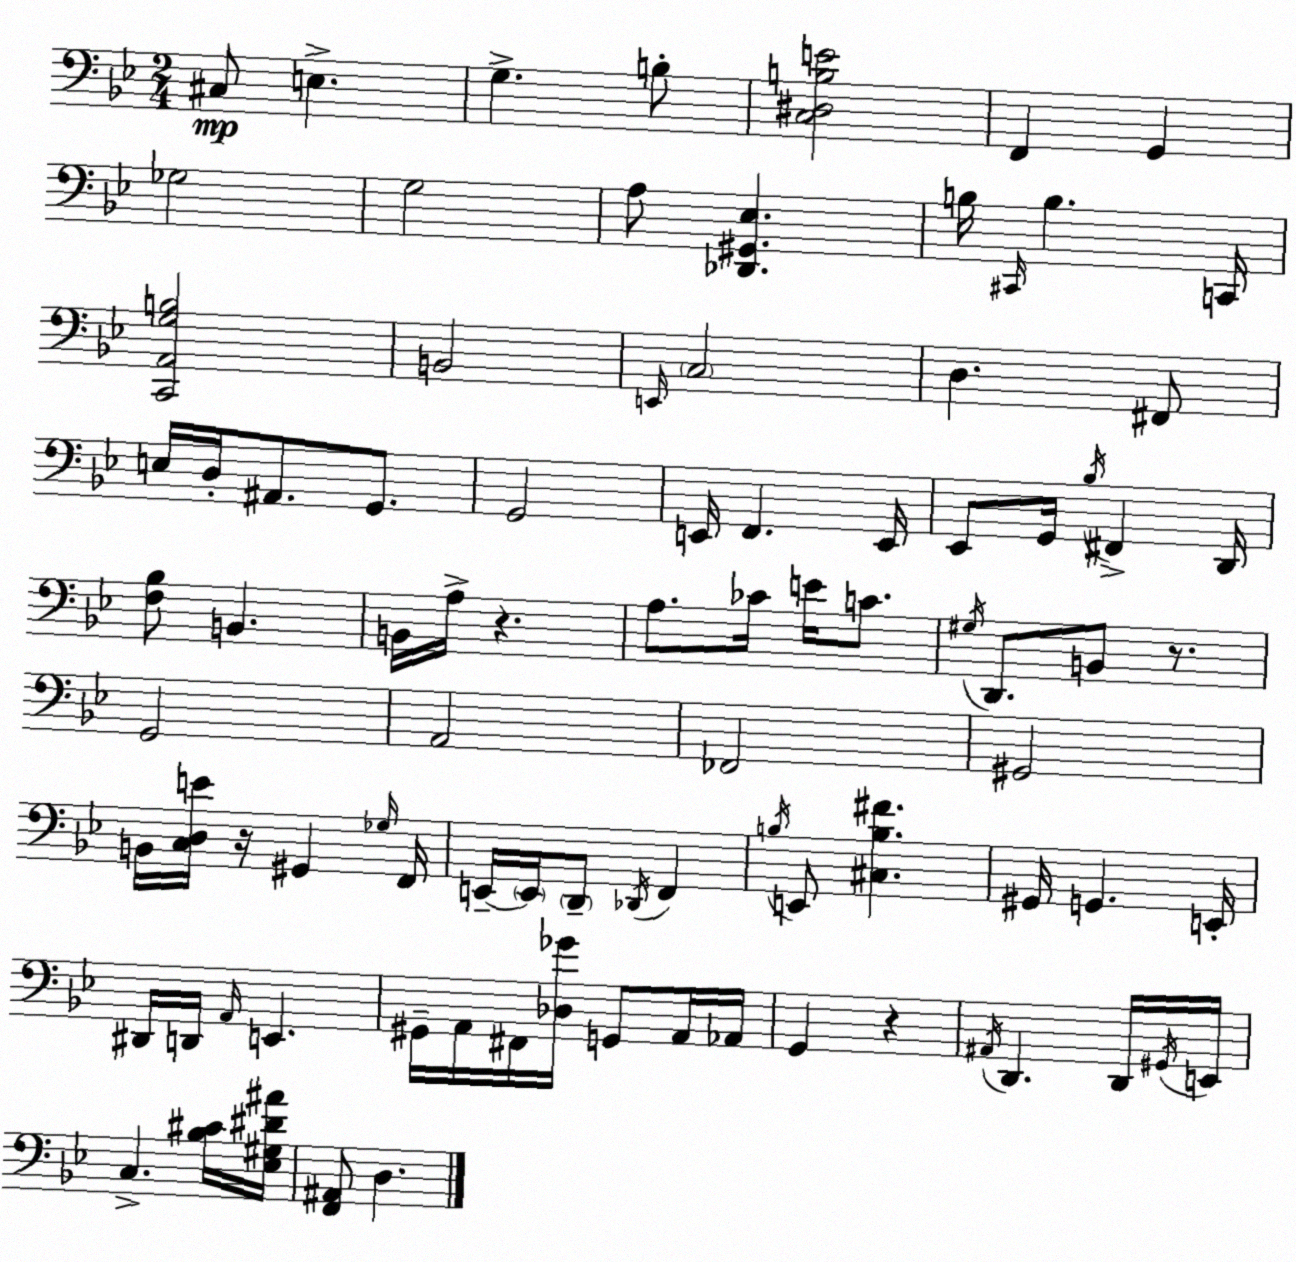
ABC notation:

X:1
T:
M:2/4
L:1/8
K:Gm clef=bass
!mp!^C, !accent!=E,3 | !accent!G,3 .=B, | [C,^D,=B,=E]4 | F,,2 G,,2 |
_G,4 | G,4 | A, [_D,,^G,,E,]3 | =B,/2 {^C,,/2} =B,3 =C,,/2 |
[C,,A,,G,=B,]4 | =B,,4 | {=E,,/2} C,4 | D,3 ^F,, |
=E,/2 .D,/2 ^A,,3/2 G,,3/2 | G,,4 | =E,,/2 F,,3 =E,,/2 | E,, G,,/2 {/B,/2} !accent!^F,,2 D,,/2 |
[F,B,] =B,,3 | =B,,/2 !accent!A,/2 z3 | A,3/2 _C/2 =E/2 =C3/2 | {/^G,/2} D,,3/2 =B,, z3/2 |
G,,4 | A,,4 | _F,,4 | ^G,,4 |
=B,,/2 [C,D,=E]/2 z/2 ^G,,2 {_G,/2} F,,/2 | !tenuto!=E,,/2- =E,,/2 !tenuto!D,, {/_D,,/2} F,,2 | {/=B,/2} =E,, [^C,=B,^F]3 | ^G,,/2 =G,,3 .=E,,/2 |
^D,,/2 =D,,/2 {A,,/2} =E,,3 | !tenuto!^G,,/2 A,,/2 ^F,,/2 [_D,_G]/2 =G,, A,,/2 _A,,/2 | G,,2 z2 | {/^A,,/2} D,,3 D,,/2 {/^G,,/2} =E,,/2 |
!accent!C,3 [B,^C]/2 [E,^G,^D^A]/2 | [F,,^A,,] D,3 |]